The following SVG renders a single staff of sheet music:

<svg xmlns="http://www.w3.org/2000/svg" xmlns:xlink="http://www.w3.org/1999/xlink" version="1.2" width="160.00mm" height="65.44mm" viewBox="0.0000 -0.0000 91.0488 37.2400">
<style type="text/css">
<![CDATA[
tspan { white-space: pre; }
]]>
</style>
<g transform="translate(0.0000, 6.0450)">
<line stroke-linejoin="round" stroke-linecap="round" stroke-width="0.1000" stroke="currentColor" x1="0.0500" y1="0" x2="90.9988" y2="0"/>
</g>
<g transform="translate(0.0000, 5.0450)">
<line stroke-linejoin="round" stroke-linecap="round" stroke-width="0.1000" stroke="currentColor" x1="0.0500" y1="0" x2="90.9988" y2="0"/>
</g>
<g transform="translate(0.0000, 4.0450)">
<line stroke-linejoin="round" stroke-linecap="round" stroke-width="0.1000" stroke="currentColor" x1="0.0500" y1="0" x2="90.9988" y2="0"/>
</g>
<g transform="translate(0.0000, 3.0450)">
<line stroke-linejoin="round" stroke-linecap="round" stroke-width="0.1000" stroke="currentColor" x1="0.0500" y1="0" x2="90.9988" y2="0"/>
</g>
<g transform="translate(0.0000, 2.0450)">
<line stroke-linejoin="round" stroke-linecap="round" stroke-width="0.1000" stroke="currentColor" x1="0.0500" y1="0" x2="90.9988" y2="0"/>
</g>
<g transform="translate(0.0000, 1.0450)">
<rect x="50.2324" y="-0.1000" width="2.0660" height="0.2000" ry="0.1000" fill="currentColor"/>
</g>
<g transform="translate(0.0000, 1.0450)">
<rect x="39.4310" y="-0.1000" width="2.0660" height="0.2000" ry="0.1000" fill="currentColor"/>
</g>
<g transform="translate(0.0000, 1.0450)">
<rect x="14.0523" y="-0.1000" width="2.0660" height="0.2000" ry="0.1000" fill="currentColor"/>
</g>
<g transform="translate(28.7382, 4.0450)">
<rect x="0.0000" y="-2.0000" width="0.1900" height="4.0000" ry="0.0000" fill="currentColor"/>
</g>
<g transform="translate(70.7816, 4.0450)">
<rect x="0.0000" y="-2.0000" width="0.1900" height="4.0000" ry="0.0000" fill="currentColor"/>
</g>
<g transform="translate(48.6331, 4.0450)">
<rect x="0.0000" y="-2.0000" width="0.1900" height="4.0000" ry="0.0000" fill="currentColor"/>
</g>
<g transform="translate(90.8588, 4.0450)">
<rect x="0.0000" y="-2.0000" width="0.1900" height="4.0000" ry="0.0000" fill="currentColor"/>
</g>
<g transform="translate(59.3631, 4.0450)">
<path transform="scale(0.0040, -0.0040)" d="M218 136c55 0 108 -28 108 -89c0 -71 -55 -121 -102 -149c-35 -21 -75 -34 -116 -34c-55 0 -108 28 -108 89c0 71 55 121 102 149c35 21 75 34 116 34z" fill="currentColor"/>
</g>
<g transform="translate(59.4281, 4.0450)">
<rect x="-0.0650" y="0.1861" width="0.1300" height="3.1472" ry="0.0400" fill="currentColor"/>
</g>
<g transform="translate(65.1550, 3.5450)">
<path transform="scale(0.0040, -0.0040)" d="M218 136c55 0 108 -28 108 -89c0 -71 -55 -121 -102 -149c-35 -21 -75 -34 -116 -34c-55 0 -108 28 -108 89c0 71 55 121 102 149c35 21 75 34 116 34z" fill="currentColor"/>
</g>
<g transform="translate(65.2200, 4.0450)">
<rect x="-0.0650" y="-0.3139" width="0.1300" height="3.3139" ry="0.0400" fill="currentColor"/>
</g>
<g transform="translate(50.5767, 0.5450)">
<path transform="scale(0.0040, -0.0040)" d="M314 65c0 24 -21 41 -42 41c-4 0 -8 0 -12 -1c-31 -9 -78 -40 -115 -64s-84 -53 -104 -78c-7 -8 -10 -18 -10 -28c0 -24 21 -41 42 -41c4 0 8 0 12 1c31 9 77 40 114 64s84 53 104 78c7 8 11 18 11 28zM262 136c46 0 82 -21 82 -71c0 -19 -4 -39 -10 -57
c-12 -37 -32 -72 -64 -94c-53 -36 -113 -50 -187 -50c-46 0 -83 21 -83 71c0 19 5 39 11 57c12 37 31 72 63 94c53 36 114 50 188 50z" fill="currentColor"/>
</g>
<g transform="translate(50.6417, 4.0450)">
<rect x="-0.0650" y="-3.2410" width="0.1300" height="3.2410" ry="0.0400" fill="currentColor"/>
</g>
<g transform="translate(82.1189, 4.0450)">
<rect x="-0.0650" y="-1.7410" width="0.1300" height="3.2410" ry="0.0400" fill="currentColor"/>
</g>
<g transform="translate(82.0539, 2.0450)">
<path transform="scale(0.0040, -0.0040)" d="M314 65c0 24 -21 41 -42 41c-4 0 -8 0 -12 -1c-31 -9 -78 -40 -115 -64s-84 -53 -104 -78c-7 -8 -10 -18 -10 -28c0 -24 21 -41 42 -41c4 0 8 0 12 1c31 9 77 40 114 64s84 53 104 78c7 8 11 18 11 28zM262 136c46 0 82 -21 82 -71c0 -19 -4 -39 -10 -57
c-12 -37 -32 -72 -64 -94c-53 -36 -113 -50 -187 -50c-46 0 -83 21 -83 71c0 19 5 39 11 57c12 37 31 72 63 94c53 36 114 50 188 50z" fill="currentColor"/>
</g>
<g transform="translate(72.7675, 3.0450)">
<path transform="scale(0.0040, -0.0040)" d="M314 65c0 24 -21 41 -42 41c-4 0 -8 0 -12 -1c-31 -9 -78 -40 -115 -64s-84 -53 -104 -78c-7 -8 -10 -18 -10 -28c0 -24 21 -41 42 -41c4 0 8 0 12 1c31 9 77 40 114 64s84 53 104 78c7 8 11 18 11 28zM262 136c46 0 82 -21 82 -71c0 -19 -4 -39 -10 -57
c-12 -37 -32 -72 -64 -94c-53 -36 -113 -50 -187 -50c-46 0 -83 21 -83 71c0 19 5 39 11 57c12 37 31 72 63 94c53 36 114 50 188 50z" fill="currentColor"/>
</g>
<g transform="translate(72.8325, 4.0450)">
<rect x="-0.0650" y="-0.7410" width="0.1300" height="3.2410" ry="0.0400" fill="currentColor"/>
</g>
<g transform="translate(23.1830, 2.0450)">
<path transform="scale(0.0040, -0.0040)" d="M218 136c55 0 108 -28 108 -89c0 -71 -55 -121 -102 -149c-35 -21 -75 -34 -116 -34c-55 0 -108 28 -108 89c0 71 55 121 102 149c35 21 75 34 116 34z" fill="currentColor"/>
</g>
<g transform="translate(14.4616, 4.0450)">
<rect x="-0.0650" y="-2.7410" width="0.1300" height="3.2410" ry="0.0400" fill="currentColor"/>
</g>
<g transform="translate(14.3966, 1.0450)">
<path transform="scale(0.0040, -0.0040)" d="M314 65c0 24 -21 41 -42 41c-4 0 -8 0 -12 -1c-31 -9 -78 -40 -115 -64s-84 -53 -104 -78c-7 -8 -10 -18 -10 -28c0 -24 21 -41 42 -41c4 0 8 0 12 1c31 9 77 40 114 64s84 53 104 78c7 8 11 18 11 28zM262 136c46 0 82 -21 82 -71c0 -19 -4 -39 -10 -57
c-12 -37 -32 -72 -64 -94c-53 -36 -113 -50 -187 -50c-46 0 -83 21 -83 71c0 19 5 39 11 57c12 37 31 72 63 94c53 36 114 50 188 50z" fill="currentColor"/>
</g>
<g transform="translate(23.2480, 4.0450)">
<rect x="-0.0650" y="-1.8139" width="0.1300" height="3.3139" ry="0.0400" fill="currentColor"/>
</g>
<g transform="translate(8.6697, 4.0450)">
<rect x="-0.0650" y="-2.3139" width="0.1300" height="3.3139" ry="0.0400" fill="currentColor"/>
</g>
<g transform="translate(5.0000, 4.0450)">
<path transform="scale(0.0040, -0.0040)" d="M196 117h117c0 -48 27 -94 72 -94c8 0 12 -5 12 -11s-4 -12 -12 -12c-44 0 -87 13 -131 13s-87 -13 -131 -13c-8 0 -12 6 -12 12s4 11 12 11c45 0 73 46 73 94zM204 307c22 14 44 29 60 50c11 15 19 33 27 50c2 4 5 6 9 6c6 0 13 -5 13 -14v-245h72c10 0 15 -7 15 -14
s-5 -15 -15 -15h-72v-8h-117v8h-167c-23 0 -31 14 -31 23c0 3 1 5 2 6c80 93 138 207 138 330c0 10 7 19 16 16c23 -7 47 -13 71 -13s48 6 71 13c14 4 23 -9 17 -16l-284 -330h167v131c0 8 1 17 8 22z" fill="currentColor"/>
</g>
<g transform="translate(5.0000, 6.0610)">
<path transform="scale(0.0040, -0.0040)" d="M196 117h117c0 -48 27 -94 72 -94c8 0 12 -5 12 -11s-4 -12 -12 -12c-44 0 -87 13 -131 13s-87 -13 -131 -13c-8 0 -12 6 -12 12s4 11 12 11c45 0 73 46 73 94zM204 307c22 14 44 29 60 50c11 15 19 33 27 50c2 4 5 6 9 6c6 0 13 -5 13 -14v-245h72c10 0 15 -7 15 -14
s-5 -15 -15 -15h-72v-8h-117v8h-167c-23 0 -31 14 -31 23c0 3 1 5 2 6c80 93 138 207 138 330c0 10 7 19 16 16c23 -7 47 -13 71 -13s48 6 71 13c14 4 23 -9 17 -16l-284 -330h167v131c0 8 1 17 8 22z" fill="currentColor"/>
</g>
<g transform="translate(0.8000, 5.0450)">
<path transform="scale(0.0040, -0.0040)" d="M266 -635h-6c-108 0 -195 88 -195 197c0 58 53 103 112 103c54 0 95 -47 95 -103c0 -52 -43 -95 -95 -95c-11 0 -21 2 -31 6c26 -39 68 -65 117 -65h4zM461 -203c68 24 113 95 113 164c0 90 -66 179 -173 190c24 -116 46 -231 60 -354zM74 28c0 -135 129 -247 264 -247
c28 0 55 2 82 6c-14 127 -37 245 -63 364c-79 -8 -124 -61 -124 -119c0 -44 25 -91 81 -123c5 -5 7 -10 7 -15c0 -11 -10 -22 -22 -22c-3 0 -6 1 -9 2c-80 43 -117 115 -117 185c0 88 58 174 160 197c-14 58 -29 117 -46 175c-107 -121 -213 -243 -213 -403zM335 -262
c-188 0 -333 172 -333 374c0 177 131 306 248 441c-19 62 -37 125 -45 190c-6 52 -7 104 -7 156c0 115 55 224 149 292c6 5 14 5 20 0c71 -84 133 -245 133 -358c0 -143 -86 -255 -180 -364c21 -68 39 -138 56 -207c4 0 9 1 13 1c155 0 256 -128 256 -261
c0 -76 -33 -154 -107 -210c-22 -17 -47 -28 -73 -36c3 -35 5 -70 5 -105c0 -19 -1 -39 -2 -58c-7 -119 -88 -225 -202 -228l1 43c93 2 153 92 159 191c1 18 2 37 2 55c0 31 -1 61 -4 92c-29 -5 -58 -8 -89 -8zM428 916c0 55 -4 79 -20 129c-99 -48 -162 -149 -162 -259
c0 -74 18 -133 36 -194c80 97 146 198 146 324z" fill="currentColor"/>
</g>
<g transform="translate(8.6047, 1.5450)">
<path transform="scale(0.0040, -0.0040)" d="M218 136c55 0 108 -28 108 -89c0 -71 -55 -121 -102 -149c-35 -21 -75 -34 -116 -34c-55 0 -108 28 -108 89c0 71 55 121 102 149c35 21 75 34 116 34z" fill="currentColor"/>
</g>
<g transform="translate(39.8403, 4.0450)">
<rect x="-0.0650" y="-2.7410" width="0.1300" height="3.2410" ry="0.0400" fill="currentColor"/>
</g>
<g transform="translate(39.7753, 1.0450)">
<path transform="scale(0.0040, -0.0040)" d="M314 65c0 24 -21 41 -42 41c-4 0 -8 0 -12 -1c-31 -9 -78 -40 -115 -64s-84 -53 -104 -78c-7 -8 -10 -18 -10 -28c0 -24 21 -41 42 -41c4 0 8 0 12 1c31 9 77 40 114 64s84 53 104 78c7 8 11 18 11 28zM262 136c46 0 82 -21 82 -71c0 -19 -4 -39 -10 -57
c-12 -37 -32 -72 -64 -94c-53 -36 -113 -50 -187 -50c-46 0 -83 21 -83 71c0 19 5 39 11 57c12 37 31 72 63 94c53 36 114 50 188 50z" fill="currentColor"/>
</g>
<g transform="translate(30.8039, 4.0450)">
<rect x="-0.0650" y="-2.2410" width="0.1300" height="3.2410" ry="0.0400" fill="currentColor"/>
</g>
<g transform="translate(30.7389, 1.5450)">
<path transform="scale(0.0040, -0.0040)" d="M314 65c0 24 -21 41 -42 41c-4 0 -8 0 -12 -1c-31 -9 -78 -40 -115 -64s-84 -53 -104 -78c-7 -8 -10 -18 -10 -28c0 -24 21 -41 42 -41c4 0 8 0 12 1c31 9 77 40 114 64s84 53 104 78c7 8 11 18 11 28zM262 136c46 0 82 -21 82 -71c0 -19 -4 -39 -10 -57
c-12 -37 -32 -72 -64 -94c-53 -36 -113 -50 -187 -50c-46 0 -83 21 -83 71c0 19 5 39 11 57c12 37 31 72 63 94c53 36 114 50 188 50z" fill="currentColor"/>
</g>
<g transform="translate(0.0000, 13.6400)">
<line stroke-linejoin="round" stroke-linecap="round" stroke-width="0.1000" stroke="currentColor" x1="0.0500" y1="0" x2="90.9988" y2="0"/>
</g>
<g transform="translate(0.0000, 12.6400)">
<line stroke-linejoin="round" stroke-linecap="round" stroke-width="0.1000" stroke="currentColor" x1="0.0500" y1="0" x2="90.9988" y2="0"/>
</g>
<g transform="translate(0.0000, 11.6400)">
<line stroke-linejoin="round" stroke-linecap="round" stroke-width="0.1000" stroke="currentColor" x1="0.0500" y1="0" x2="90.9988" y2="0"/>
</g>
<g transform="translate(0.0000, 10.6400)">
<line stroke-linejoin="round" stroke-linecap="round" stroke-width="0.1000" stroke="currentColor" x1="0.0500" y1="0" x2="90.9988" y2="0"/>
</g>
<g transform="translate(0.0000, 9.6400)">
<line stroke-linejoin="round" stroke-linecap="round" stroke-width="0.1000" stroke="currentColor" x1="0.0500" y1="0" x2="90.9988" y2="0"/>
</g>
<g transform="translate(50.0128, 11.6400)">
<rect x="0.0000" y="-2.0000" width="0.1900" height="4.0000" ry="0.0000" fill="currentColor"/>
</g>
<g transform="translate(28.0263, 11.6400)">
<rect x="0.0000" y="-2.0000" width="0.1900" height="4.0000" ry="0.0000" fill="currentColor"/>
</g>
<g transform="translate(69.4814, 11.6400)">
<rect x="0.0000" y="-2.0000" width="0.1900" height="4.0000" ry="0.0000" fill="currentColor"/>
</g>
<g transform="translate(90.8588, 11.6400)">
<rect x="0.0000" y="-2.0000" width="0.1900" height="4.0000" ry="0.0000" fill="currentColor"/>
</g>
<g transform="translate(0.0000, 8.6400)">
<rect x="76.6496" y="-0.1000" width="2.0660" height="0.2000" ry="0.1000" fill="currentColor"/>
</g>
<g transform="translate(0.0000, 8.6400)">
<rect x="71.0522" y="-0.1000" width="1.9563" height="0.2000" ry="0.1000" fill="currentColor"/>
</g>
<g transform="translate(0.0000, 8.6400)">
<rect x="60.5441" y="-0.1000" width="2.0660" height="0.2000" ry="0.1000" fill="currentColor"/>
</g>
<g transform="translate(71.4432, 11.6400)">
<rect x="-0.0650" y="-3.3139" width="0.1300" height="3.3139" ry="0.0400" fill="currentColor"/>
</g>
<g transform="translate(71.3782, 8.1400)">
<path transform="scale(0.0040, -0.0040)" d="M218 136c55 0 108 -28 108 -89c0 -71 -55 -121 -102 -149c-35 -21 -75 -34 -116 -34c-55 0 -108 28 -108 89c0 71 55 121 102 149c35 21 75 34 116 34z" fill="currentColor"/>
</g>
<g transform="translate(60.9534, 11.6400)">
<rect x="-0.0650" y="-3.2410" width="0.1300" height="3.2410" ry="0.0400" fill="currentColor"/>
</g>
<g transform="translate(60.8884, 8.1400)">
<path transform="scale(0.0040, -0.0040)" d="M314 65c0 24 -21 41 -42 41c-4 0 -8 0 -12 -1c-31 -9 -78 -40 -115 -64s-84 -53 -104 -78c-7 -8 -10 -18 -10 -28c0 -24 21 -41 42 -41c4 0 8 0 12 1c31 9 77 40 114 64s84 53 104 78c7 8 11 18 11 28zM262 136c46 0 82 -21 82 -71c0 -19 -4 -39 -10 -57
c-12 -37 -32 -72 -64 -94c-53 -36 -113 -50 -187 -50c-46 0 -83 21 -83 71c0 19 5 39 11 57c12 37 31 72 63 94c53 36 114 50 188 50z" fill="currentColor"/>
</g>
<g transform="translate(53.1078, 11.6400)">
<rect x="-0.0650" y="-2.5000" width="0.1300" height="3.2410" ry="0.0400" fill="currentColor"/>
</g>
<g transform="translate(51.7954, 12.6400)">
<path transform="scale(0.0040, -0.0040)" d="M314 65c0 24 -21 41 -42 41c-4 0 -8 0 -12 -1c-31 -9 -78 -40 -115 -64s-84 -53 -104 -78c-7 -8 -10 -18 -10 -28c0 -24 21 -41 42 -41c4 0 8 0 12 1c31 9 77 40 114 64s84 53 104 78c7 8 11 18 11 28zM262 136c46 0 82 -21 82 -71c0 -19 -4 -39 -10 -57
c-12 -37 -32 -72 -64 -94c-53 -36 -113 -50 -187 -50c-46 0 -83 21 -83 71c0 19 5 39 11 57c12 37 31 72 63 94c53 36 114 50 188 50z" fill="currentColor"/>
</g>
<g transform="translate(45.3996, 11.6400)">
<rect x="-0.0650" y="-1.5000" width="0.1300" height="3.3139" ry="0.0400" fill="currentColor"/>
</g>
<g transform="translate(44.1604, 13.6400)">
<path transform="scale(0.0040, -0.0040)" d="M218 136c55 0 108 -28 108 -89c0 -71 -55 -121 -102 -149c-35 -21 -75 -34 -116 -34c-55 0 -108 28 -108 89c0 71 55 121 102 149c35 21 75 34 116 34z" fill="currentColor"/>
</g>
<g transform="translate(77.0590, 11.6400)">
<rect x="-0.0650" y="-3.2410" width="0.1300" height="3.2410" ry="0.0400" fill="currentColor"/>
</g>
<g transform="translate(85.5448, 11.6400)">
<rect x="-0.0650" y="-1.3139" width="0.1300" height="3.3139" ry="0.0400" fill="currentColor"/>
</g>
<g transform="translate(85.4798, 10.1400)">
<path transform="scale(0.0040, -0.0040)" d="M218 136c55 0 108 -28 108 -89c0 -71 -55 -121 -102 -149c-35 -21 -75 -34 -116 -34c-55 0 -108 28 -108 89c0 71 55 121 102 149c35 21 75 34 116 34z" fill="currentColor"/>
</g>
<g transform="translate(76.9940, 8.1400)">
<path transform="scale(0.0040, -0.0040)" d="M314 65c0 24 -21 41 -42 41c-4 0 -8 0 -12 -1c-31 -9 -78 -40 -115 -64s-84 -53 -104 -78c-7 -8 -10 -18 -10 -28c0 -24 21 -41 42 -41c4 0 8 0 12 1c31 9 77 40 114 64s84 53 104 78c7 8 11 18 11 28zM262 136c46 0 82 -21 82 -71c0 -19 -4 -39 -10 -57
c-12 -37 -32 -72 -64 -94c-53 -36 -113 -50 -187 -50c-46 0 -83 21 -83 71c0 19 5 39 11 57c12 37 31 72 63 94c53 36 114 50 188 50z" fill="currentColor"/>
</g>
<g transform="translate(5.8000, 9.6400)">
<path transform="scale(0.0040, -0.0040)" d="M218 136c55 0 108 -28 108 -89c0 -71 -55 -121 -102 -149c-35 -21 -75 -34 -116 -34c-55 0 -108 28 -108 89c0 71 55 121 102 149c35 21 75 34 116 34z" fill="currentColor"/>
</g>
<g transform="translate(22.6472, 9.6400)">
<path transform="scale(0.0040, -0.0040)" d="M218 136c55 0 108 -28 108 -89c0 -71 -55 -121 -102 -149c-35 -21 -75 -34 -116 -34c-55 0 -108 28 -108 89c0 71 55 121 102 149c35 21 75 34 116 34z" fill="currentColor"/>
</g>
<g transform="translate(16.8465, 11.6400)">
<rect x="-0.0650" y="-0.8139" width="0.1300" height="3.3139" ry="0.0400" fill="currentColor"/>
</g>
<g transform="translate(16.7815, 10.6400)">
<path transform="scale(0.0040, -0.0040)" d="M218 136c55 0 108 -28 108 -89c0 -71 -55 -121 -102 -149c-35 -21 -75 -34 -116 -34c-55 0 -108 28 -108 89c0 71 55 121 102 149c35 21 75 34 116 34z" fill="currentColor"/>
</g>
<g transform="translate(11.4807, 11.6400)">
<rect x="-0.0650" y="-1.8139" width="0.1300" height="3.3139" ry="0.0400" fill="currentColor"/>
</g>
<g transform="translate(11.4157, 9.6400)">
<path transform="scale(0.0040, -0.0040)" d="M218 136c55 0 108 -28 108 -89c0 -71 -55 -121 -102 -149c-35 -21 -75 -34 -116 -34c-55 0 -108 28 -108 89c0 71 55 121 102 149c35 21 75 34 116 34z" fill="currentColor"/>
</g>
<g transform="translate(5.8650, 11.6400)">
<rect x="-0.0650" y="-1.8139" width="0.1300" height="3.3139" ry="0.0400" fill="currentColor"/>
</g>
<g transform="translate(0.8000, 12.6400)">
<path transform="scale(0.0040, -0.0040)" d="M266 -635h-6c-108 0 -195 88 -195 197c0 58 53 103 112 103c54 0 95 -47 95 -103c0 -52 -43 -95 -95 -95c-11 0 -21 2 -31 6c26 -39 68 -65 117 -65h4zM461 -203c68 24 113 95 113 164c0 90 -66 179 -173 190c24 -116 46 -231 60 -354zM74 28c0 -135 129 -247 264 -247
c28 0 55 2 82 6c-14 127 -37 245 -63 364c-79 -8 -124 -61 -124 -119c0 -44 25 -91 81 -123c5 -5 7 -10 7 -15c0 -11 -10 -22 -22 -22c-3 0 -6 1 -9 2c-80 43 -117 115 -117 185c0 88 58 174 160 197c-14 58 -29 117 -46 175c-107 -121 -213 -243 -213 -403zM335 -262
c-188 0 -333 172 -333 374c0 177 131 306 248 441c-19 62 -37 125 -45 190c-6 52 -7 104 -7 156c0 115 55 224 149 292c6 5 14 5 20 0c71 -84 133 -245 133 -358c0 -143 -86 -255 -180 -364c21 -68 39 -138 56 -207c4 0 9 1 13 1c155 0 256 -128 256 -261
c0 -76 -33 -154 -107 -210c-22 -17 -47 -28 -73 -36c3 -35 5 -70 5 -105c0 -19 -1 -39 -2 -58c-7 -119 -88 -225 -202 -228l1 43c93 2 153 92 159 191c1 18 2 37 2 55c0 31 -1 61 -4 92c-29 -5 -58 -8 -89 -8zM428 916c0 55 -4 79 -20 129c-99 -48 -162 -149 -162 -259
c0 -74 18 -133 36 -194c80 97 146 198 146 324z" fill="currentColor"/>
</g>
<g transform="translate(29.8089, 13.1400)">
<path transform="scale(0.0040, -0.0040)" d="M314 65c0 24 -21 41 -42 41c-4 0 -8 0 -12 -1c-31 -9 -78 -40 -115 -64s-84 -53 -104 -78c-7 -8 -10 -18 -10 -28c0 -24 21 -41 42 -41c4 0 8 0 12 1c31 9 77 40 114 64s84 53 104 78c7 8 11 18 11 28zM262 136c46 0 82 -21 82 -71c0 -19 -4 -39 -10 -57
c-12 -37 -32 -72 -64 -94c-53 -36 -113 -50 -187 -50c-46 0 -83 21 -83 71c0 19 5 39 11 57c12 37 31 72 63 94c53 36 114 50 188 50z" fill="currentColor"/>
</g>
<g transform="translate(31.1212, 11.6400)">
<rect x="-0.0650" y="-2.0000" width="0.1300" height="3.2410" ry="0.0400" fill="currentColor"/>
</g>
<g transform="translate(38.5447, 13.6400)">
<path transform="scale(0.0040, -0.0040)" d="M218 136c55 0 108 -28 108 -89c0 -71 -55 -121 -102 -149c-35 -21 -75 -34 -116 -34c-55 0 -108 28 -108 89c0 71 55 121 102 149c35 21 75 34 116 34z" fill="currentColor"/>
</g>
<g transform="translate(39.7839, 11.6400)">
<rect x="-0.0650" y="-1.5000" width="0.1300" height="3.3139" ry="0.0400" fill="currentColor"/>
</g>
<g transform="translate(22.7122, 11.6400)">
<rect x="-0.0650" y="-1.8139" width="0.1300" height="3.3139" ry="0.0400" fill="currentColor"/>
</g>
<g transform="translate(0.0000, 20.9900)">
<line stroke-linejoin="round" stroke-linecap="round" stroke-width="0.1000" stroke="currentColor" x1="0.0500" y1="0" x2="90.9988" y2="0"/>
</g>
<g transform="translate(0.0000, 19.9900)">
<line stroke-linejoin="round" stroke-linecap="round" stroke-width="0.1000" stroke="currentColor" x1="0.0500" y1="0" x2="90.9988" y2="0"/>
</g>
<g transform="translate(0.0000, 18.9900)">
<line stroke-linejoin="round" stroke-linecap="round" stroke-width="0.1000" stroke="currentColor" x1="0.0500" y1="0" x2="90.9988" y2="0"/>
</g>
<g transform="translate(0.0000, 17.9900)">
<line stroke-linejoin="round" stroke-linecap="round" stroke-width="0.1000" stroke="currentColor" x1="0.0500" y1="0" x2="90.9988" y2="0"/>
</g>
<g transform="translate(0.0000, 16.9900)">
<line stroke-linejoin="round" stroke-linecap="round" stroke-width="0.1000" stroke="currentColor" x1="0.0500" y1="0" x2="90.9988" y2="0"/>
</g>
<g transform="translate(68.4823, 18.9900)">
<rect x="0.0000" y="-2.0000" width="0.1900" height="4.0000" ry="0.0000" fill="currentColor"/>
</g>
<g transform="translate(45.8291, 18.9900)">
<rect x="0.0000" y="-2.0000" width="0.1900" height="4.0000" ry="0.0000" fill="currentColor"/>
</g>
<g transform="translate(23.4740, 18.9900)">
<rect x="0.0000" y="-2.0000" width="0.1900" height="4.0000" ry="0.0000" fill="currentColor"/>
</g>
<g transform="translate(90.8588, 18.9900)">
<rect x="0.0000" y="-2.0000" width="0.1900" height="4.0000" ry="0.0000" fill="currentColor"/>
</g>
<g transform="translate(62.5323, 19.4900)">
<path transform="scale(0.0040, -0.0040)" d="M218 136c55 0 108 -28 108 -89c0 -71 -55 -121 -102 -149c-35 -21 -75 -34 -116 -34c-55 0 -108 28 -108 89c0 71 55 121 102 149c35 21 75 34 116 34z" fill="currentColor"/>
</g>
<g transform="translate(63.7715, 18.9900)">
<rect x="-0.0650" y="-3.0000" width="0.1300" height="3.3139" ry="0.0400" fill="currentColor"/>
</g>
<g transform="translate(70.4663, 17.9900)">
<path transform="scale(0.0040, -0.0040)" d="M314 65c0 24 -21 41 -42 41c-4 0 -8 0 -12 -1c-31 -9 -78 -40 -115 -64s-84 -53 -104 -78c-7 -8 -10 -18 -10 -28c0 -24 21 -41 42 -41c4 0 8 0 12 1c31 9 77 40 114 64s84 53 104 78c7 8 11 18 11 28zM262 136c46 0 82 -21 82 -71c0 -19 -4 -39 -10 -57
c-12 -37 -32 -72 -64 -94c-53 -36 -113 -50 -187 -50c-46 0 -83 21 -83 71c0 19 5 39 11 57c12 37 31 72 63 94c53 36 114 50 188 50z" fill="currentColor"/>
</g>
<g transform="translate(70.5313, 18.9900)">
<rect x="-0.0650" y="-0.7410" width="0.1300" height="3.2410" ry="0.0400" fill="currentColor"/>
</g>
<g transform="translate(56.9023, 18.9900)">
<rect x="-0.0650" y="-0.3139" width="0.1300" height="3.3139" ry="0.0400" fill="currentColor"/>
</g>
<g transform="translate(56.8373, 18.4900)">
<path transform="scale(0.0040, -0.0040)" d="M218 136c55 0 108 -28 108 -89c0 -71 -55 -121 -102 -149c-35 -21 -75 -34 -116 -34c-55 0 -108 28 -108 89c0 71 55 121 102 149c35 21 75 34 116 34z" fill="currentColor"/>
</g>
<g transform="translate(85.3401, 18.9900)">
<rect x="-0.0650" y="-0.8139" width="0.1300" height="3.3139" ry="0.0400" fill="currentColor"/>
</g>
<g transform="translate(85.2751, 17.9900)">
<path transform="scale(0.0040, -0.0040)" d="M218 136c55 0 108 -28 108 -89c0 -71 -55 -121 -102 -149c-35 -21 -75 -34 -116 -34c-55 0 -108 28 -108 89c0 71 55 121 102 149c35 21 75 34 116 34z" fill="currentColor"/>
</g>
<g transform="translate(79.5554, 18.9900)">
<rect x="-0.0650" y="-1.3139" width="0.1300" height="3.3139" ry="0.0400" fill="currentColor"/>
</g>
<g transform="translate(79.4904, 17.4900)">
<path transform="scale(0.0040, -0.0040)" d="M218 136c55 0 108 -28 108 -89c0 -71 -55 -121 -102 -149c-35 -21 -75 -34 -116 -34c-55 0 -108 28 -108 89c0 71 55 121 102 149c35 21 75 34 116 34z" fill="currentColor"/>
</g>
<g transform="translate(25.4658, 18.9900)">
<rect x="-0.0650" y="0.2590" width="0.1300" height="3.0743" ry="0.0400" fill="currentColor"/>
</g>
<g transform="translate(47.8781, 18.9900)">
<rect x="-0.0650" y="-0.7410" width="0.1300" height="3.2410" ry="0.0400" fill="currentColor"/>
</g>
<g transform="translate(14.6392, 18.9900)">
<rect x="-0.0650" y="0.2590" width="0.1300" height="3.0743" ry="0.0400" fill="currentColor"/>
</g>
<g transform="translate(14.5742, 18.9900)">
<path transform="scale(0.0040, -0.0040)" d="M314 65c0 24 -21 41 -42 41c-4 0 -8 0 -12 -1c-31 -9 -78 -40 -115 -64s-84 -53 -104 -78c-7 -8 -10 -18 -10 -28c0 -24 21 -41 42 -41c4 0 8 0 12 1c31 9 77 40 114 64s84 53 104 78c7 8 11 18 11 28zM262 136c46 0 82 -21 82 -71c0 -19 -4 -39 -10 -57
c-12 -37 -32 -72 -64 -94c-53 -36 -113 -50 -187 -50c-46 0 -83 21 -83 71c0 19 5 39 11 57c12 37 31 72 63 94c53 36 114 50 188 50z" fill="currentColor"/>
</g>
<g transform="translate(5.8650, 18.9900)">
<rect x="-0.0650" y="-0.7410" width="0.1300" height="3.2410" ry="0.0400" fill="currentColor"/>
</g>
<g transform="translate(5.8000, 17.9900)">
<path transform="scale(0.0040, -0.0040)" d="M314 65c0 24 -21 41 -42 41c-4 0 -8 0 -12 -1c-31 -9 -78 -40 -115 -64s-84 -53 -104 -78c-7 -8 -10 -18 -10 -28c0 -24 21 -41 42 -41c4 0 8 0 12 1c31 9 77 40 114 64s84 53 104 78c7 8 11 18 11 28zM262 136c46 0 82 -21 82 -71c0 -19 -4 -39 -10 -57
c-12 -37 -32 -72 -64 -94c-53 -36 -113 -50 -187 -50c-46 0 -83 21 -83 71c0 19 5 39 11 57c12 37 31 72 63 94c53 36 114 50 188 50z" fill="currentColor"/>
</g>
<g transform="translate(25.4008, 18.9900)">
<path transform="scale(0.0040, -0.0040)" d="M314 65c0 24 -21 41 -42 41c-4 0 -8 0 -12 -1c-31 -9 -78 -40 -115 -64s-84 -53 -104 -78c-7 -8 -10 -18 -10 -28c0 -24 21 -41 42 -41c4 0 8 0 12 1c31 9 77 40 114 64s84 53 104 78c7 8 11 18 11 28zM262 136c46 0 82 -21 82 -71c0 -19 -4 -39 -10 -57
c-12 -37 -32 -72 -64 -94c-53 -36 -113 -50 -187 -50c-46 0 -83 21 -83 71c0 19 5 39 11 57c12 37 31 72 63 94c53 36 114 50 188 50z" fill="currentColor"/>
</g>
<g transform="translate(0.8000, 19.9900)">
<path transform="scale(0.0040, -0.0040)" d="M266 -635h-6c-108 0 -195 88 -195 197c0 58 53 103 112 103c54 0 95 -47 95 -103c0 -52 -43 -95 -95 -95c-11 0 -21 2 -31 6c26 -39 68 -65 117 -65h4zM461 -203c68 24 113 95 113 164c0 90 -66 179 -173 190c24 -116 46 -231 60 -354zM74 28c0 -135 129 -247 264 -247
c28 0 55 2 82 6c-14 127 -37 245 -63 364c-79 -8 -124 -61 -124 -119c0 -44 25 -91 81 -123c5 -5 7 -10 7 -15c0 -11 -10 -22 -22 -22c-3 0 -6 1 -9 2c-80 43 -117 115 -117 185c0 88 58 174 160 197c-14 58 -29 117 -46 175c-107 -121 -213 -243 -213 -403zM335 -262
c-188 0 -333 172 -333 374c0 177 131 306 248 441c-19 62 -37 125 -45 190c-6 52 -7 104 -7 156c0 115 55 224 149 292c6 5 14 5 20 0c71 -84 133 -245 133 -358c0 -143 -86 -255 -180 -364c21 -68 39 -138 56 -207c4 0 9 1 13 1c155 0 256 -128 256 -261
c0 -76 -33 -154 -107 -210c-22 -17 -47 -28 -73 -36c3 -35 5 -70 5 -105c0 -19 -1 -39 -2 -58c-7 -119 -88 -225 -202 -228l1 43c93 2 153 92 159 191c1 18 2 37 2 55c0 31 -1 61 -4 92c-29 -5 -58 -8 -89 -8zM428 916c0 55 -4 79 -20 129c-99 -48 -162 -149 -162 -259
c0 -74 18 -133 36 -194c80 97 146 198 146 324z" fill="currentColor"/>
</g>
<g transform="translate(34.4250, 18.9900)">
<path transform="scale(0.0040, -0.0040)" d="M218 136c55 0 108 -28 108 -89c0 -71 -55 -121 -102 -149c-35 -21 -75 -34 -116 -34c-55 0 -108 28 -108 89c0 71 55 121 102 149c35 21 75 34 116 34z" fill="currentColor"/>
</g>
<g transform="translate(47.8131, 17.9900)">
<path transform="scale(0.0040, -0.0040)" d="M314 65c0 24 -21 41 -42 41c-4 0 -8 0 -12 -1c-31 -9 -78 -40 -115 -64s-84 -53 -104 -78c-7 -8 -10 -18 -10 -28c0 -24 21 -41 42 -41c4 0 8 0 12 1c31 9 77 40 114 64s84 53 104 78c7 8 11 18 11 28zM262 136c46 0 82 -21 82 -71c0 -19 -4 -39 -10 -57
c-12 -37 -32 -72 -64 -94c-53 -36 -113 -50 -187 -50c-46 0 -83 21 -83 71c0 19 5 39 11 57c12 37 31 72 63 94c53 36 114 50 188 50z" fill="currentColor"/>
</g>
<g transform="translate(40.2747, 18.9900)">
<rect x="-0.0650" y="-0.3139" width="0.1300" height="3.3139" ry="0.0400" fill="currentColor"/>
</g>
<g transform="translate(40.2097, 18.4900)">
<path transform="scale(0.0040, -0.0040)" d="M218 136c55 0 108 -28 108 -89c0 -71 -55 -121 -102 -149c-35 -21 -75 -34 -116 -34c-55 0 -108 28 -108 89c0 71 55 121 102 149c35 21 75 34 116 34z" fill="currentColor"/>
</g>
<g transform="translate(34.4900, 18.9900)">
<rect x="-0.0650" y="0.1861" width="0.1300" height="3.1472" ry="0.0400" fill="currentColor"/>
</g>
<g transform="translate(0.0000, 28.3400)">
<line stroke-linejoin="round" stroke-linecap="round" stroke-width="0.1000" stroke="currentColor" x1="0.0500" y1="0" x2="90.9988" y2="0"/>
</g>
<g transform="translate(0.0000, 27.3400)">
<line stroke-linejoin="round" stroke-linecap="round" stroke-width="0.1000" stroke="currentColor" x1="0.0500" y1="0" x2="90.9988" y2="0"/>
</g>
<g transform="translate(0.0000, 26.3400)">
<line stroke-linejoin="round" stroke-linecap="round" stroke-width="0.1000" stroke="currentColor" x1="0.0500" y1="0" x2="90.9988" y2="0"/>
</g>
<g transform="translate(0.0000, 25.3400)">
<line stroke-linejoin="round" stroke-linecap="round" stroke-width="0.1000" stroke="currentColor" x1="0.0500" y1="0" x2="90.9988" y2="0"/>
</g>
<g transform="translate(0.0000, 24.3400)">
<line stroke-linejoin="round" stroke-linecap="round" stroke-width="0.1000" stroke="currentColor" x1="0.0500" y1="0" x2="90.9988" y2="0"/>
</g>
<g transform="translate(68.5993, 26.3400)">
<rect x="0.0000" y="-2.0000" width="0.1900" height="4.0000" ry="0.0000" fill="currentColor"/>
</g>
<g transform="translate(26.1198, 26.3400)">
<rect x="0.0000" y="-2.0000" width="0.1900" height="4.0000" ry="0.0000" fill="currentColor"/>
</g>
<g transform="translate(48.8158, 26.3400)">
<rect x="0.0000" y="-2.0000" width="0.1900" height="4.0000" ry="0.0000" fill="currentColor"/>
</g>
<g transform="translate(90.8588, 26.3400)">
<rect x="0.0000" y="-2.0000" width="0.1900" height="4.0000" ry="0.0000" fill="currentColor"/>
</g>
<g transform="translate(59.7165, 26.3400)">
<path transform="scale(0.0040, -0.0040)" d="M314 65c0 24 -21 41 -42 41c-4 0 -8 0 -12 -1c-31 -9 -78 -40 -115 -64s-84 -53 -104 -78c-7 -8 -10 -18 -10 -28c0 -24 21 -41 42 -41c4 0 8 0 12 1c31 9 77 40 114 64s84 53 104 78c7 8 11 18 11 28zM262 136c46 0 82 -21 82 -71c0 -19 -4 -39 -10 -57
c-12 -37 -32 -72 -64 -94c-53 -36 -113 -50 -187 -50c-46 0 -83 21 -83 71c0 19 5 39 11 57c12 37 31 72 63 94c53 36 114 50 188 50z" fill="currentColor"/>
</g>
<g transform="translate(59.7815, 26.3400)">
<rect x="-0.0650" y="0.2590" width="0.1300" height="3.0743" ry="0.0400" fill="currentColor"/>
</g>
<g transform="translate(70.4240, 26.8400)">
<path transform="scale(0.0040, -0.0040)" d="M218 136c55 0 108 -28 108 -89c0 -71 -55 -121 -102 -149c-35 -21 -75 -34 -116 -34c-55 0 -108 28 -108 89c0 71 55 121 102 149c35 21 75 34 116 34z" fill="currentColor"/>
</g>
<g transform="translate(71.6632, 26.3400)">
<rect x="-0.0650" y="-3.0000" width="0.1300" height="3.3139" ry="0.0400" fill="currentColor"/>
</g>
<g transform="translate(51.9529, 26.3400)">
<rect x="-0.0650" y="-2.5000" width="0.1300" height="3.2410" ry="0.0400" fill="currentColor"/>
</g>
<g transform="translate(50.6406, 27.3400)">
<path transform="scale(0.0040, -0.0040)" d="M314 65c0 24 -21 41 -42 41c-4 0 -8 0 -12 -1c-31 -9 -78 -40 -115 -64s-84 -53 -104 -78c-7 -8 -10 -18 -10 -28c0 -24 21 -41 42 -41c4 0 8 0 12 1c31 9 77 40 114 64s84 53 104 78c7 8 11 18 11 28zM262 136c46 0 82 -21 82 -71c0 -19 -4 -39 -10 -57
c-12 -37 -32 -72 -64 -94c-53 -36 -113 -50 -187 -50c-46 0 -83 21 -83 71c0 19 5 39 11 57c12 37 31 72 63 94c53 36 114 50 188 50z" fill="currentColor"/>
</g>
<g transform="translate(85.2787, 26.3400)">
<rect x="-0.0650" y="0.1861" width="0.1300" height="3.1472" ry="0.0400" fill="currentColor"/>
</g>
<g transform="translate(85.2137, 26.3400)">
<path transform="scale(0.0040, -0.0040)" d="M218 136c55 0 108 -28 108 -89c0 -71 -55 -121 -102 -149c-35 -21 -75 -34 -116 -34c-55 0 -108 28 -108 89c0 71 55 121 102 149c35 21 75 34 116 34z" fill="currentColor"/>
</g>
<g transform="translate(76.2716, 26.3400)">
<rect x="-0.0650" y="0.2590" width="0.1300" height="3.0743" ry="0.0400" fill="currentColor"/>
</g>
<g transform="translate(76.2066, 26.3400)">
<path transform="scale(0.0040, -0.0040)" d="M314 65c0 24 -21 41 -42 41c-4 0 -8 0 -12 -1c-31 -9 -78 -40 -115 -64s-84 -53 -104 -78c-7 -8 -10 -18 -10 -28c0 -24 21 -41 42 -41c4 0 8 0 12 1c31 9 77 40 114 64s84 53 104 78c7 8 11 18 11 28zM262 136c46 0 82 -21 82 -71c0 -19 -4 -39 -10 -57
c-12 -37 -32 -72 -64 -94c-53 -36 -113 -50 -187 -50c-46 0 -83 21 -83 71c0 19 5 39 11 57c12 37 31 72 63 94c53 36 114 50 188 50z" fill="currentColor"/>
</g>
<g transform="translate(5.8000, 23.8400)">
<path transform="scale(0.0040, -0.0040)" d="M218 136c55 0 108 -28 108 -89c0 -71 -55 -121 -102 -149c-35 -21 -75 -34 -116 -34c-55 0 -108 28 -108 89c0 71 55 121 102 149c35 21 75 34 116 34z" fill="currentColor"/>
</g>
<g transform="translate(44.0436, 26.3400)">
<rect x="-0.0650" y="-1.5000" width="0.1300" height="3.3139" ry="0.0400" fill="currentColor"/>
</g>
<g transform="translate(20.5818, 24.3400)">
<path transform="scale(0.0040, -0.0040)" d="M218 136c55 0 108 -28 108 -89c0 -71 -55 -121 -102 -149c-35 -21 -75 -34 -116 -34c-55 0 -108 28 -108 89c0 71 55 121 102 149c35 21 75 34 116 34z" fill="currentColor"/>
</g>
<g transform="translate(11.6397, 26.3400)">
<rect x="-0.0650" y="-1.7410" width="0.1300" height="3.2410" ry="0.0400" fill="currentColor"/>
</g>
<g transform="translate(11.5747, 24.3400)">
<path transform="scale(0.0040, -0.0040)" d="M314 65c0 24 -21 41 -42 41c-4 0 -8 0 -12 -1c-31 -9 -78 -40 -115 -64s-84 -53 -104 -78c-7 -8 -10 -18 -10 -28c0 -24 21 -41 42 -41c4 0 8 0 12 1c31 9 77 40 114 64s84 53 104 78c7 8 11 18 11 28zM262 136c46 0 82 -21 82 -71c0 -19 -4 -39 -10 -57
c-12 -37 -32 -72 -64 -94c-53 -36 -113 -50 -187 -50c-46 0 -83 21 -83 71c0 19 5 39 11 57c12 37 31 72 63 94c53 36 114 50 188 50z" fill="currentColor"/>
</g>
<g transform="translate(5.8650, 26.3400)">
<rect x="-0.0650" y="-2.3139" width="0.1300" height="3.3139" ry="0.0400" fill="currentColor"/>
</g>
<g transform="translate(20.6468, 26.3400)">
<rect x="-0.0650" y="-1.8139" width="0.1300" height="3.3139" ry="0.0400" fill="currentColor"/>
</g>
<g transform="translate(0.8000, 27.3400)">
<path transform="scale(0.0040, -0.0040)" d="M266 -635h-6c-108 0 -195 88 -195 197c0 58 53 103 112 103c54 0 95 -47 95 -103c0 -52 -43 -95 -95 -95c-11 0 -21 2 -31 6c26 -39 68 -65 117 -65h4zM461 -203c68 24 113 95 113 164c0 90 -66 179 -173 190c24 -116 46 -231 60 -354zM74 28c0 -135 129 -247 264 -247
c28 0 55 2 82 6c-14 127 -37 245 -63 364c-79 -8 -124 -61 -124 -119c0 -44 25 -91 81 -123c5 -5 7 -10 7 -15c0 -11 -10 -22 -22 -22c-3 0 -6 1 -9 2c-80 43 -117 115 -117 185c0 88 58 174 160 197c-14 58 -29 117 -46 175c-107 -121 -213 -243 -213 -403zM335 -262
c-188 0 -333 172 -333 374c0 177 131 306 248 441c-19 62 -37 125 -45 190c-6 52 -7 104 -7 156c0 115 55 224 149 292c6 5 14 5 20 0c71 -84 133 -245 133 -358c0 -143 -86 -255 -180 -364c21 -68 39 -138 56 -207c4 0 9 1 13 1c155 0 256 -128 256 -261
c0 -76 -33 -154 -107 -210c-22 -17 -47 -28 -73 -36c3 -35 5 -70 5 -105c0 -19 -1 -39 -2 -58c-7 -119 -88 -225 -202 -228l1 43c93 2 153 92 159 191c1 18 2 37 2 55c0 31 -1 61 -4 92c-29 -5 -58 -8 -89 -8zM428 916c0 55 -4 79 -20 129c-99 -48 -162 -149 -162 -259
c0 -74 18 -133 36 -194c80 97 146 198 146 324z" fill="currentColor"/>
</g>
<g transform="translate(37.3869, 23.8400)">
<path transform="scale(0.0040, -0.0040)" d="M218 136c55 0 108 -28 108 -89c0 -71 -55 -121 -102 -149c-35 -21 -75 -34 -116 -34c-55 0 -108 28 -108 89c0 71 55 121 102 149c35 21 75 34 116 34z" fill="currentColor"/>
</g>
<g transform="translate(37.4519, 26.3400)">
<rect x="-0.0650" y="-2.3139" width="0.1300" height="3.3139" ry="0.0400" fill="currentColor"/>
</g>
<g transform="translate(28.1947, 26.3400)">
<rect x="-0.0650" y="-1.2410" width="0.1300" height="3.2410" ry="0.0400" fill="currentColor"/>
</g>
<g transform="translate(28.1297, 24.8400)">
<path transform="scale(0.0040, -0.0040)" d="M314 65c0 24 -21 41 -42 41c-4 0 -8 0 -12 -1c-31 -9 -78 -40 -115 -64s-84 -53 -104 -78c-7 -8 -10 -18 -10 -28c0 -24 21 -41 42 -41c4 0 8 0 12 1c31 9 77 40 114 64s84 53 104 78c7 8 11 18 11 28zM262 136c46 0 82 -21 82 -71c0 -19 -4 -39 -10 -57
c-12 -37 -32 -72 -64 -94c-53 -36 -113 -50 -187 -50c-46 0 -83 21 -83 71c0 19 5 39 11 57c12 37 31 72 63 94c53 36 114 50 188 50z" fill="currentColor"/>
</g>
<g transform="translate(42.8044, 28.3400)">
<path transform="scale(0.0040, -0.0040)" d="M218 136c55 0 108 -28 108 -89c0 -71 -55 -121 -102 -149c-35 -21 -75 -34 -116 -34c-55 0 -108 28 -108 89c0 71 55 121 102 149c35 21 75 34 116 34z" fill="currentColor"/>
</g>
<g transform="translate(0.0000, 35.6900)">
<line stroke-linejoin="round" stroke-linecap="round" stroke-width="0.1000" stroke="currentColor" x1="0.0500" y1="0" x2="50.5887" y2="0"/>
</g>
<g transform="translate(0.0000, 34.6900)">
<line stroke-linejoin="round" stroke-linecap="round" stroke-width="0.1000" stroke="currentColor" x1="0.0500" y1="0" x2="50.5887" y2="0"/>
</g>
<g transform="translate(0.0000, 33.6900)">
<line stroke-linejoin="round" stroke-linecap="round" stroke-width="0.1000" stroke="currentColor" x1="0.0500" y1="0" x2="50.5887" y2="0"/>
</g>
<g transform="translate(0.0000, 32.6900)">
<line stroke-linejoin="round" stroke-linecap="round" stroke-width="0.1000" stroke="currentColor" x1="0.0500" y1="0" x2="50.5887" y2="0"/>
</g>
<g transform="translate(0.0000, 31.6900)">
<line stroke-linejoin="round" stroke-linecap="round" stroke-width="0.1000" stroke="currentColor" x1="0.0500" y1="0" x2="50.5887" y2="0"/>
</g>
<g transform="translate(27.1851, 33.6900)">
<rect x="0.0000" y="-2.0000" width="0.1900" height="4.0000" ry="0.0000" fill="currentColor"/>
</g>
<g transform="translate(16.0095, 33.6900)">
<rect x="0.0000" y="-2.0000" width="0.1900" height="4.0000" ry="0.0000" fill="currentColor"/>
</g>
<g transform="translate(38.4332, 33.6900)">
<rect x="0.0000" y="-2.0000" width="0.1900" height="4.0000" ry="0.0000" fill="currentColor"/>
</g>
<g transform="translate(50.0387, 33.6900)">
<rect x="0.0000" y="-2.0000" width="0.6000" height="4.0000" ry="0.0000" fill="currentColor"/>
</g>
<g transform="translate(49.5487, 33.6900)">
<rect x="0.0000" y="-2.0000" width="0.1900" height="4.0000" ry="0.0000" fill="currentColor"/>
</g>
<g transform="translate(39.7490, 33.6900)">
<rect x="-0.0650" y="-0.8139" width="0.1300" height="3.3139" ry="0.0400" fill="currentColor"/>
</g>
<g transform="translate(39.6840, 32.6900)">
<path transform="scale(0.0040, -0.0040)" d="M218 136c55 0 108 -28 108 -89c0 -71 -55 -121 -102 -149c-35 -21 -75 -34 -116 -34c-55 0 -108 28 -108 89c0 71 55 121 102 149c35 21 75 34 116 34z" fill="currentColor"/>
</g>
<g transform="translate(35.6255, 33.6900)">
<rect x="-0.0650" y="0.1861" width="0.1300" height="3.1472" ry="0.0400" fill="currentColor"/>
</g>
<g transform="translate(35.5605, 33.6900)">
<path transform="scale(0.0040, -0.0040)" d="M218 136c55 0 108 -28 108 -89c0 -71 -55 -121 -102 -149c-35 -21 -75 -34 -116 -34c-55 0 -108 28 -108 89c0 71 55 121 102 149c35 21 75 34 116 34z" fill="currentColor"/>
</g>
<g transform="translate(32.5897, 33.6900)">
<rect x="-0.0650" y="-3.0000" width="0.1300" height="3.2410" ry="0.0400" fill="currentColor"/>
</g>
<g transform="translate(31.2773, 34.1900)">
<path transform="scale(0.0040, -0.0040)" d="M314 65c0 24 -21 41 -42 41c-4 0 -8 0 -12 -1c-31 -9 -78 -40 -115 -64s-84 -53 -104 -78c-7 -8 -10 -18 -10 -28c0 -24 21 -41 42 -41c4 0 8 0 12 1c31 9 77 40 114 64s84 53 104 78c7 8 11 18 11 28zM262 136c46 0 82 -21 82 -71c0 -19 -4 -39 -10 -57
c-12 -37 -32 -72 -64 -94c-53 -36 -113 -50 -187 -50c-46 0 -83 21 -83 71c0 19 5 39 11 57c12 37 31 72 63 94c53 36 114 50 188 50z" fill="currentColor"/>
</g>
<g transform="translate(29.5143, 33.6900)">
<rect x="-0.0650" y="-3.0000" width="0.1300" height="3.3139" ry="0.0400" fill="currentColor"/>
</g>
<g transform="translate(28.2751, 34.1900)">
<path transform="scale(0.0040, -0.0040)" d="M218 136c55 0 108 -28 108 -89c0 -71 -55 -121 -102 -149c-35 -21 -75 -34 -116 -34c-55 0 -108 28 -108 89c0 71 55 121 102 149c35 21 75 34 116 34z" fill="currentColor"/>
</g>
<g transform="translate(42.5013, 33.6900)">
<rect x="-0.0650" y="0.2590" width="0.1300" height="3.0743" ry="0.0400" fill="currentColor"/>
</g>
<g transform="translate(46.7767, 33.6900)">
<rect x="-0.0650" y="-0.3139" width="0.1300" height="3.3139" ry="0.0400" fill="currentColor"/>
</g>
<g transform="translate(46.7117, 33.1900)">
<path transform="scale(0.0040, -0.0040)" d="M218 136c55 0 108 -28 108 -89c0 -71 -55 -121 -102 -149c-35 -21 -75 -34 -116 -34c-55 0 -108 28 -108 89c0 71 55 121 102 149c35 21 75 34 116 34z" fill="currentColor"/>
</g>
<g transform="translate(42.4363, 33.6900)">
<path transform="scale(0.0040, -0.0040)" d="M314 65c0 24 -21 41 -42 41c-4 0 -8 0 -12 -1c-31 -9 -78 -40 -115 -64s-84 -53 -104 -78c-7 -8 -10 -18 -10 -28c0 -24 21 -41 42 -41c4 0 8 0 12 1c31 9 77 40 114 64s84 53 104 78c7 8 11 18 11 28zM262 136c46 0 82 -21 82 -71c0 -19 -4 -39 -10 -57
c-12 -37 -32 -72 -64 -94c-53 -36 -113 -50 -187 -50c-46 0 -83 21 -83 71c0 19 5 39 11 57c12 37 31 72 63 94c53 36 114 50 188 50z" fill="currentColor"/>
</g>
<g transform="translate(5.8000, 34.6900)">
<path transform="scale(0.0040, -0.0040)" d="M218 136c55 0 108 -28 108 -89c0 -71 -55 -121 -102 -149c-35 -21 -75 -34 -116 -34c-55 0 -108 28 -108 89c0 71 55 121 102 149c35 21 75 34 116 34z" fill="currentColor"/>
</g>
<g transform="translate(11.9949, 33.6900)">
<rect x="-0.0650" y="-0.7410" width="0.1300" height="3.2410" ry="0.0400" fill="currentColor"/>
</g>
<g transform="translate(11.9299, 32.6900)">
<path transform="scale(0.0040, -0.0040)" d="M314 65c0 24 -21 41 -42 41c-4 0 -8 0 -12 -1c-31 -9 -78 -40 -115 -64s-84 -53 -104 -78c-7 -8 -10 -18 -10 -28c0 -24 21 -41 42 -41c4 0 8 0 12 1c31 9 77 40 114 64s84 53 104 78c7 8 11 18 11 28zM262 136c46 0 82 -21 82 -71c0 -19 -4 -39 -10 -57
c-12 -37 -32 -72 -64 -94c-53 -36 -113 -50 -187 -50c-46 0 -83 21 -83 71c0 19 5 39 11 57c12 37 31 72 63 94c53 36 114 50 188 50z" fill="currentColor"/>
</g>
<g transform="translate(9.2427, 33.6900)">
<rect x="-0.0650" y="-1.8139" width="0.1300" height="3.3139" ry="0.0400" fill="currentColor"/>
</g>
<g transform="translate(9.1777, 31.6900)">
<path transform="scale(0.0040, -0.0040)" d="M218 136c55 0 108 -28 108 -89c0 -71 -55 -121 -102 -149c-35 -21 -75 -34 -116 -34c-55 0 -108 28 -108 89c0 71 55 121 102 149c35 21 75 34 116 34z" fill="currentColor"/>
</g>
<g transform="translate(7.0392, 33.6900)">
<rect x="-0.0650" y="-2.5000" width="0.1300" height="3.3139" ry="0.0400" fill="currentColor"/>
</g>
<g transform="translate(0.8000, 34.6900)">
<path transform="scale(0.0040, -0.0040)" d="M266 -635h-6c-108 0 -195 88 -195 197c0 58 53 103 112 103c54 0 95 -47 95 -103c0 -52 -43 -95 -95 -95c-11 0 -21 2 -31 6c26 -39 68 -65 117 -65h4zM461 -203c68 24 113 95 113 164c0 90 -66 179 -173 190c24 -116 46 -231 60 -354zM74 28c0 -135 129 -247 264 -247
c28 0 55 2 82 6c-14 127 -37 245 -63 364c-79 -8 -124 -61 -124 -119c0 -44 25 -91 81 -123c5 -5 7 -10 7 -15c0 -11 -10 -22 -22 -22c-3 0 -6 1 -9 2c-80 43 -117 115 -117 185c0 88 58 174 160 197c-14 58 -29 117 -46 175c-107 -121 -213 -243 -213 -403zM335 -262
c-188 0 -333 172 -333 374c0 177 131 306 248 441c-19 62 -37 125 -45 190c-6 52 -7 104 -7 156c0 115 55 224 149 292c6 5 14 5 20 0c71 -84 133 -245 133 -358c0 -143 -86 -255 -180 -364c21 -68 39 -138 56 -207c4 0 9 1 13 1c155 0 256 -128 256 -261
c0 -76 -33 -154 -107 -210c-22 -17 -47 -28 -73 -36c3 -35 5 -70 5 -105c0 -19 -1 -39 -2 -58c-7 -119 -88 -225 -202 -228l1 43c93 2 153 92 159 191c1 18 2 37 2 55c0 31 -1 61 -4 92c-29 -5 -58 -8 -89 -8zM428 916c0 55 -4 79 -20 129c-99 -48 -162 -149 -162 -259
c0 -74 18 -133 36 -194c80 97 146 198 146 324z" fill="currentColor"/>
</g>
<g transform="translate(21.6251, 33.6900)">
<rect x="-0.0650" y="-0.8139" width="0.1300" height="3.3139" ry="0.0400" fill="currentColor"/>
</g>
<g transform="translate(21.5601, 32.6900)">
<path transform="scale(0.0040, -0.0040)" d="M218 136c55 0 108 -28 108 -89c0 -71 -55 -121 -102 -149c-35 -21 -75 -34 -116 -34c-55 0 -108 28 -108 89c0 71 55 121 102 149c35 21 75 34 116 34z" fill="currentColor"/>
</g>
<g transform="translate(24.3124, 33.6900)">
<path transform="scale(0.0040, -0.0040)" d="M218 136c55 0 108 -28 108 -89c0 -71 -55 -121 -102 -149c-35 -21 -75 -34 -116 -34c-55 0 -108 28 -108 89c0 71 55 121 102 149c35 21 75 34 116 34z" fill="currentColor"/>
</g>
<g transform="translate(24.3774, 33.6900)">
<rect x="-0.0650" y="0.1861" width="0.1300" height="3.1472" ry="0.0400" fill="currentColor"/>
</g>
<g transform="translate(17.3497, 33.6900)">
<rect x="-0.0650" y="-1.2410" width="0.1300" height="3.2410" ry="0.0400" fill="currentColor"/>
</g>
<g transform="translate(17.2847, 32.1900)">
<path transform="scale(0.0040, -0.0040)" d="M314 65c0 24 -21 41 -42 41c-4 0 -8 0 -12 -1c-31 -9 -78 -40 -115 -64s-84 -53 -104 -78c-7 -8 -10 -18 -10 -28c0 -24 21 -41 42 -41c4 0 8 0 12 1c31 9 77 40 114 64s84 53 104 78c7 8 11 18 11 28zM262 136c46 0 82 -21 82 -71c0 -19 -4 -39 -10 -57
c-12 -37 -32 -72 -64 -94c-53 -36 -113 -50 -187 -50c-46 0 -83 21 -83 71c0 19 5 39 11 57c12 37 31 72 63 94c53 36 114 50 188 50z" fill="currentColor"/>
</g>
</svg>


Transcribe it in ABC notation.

X:1
T:
M:4/4
L:1/8
K:C
g2 a4 f2 | g4 a4 | b4 B2 c2 | d4 f4 |
f2 f2 d2 f2 | F4 E2 E2 | G4 b4 | b2 b4 e2 |
d4 B4 | B4 B2 c2 | d4 c2 A2 | d4 e2 d2 |
g2 f4 f2 | e4 g2 E2 | G4 B4 | A2 B4 B2 |
G2 f2 d4 | e4 d2 B2 | A2 A4 B2 | d2 B4 c2 |]